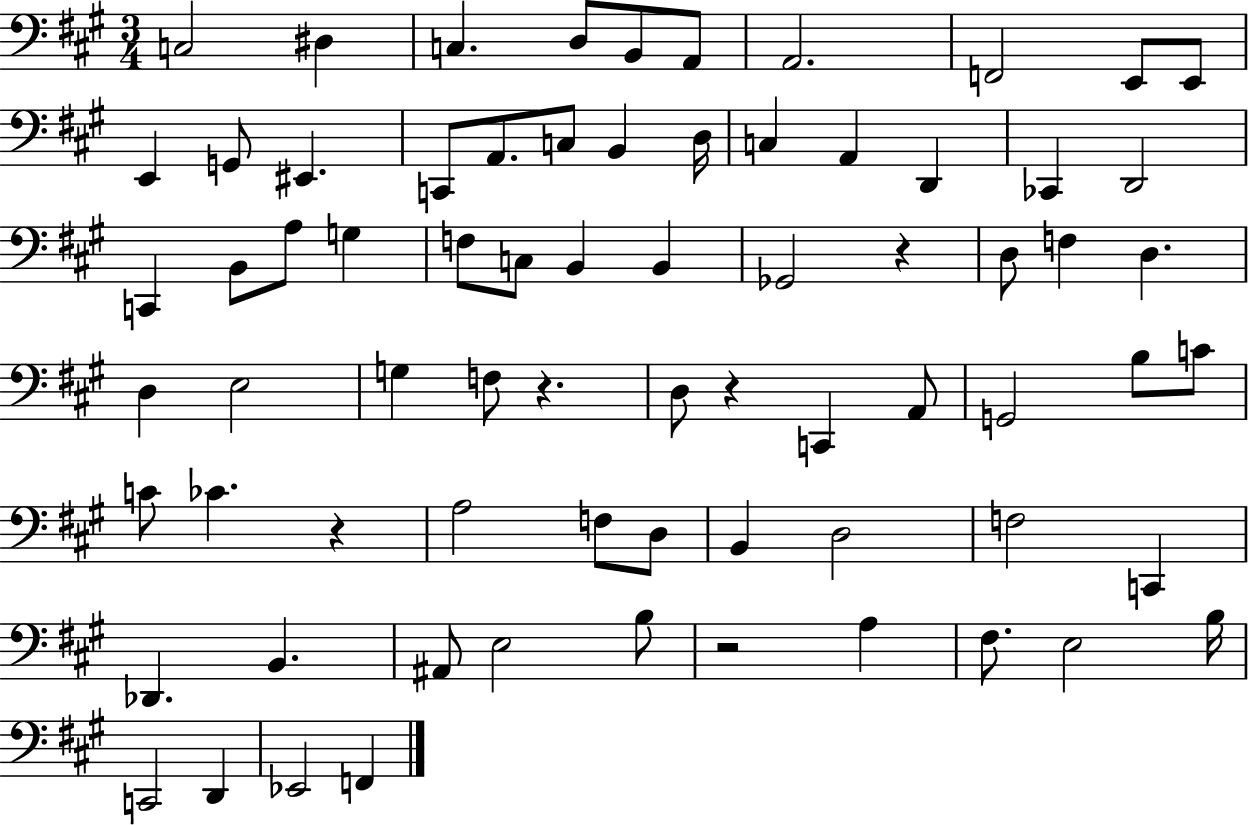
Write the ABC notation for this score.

X:1
T:
M:3/4
L:1/8
K:A clef=bass
=C,4 ^D,2 | =C,3 D, B,, A,, | A,,6 | =F,,4 E,, E,, |
E,,2 =G,, ^E,,3 | =C,, A,,3/2 =C, B,,2 D,/2 | =C,2 A,,2 D,,2 | _C,,2 D,,4 |
=C,,2 B,, A, =G,2 | =F, =C, B,,2 B,,2 | _G,,4 z2 | D, =F,2 D,3 |
D,2 E,4 | =G,2 =F, z3 | D, z2 =C,,2 A,, | =G,,4 B, =C |
=C _C3 z2 | A,4 =F, D, | B,,2 D,4 | =F,4 =C,,2 |
_D,,3 B,,3 | ^A,, E,4 B, | z4 A,2 | F,3/2 E,4 B,/2 |
=C,,4 D,,2 | _E,,4 =F,,2 |]